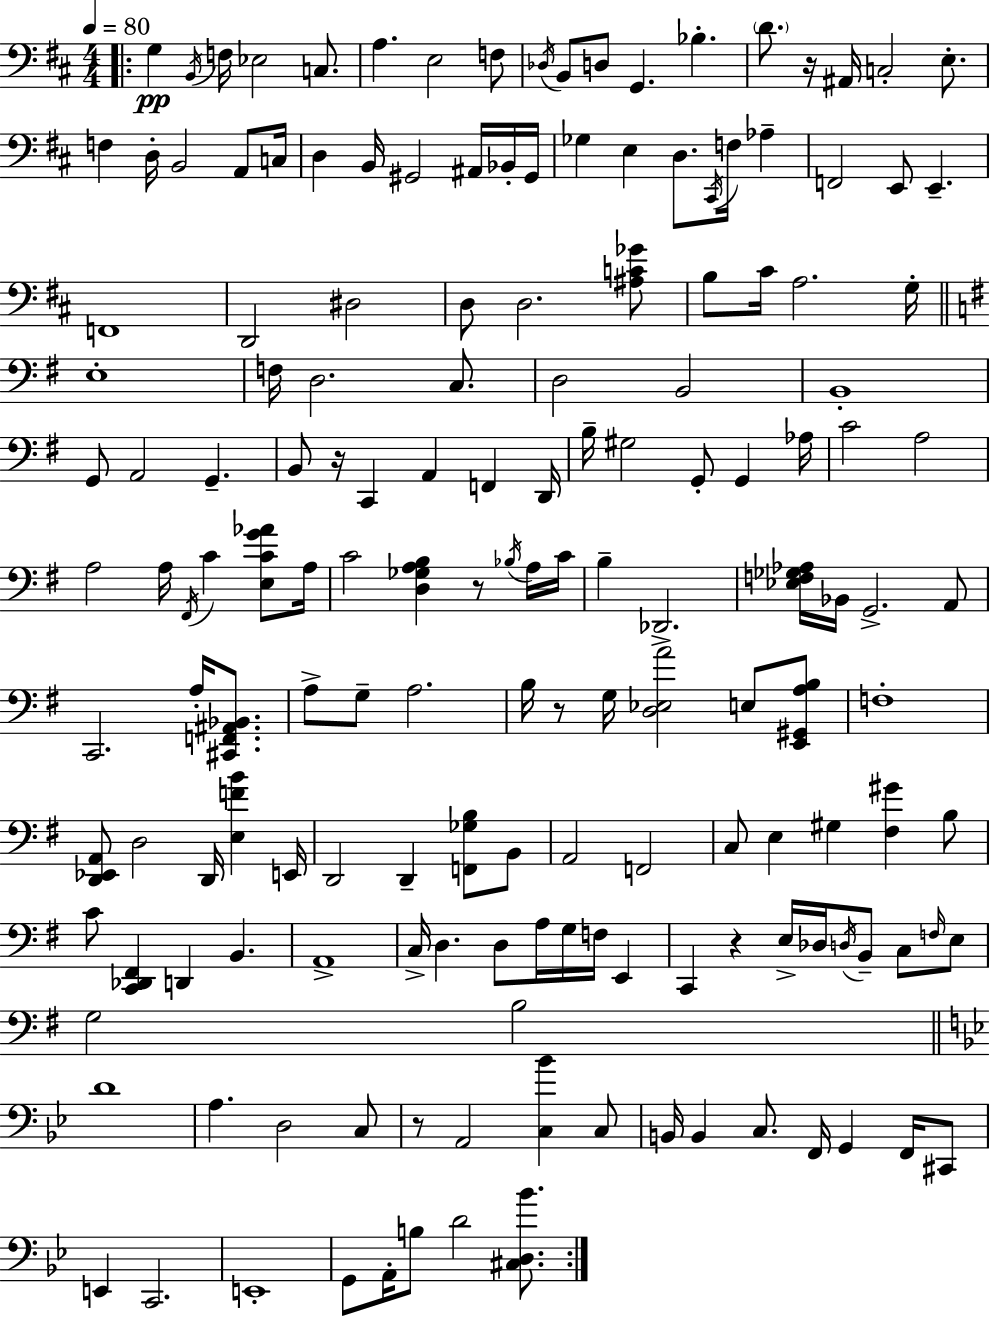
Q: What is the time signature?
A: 4/4